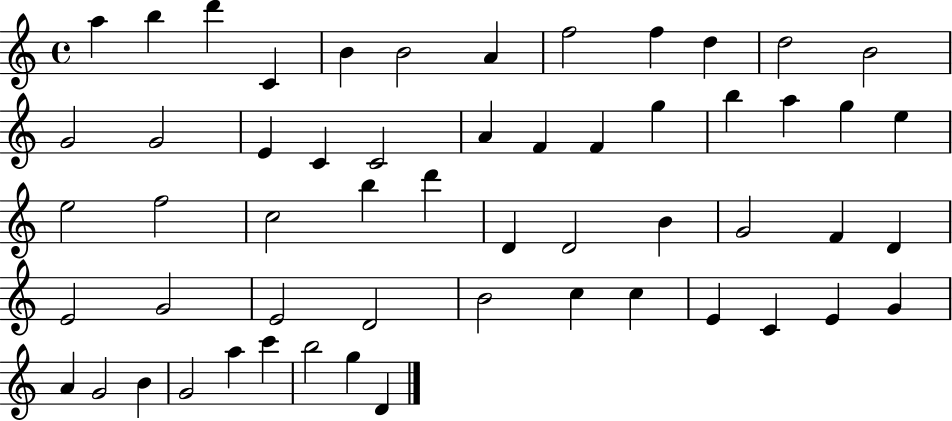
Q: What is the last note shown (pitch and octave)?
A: D4